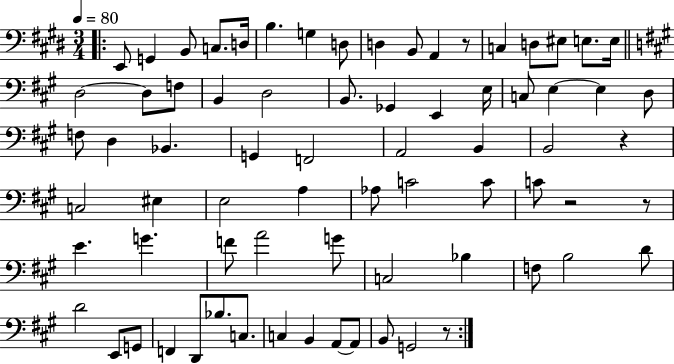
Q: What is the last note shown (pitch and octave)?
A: G2